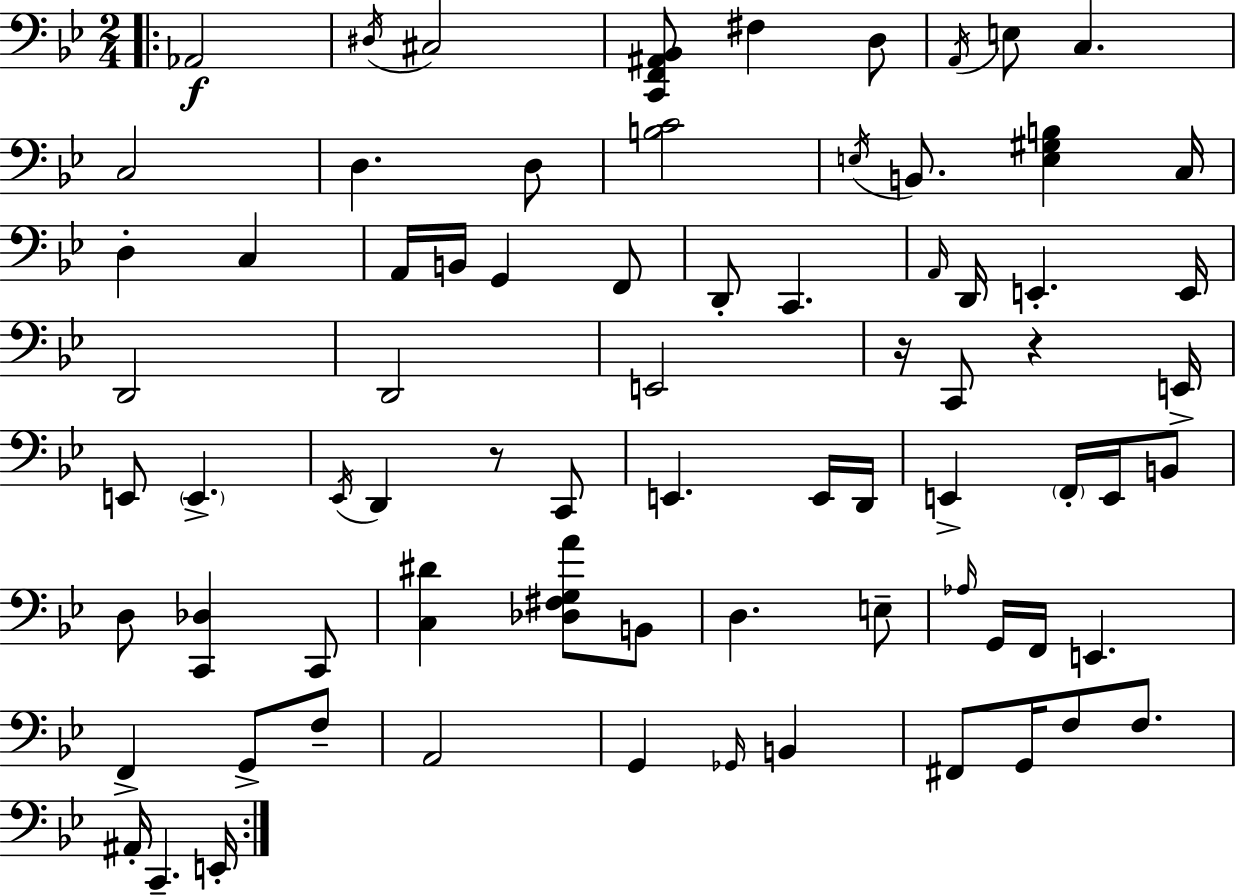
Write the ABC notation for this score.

X:1
T:
M:2/4
L:1/8
K:Bb clef=bass
|: !f!_A,,4 | {/^D,/2} ^C,4 | [C,,F,,^A,,B,,] ^F,2 D, | {/A,,/2} =E, C,3 |
C,4 | D,3 D, | [=B,C]4 | {/=E,/2} =B,,3/2 [=E,^G,=B,]2 C,/2 |
.D,2 C,2 | A,,/2 =B,,/2 G,,2 F,, | .D,, C,,3 | {A,,/2} D,,/2 .=E,,3 =E,,/2 |
D,,4 | D,,4 | =E,,4 | z/2 C,, z2 !accent!=E,,/2 |
=E,, !accent!=E,,3 | {/E,,/2} D,,2 z C,, | =E,,3 =E,,/2 D,,/2 | !accent!=E,,2 .F,,/2 =E,,/2 =B,, |
D, [C,,_D,]2 C,, | [C,^D]2 [_D,^F,G,A] =B,, | D,3 !tenuto!=E, | {_A,/2} G,,/2 F,,/2 =E,,3 |
!accent!F,,2 !accent!G,, !tenuto!F, | A,,4 | G,,2 {_G,,/2} =B,,2 | ^F,, G,,/2 =F, =F,3/2 |
.^A,,/2 !tenuto!C,,3 .=E,,/2 :|